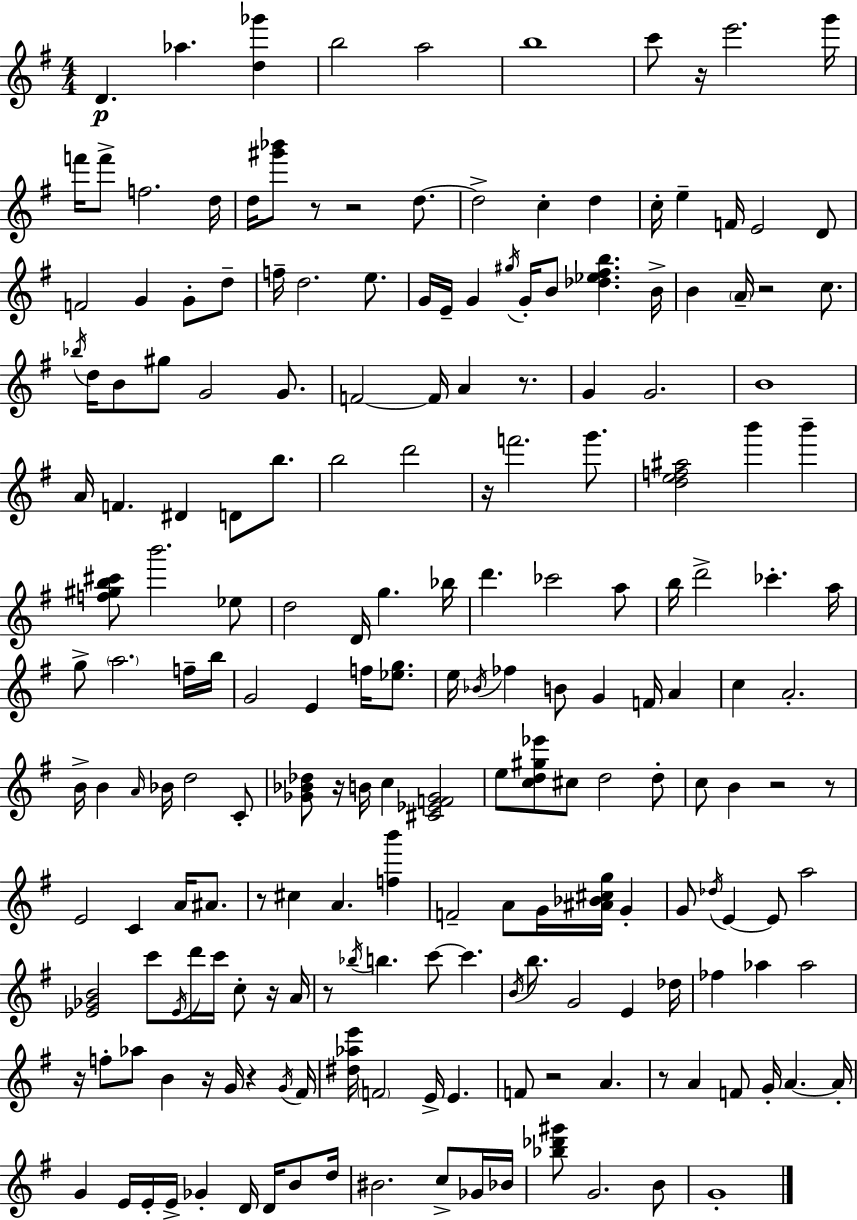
D4/q. Ab5/q. [D5,Gb6]/q B5/h A5/h B5/w C6/e R/s E6/h. G6/s F6/s F6/e F5/h. D5/s D5/s [G#6,Bb6]/e R/e R/h D5/e. D5/h C5/q D5/q C5/s E5/q F4/s E4/h D4/e F4/h G4/q G4/e D5/e F5/s D5/h. E5/e. G4/s E4/s G4/q {G#5/s} G4/s B4/e [Db5,Eb5,F#5,B5]/q. B4/s B4/q A4/s R/h C5/e. {Bb5/s} D5/s B4/e G#5/e G4/h G4/e. F4/h F4/s A4/q R/e. G4/q G4/h. B4/w A4/s F4/q. D#4/q D4/e B5/e. B5/h D6/h R/s F6/h. G6/e. [D5,E5,F5,A#5]/h B6/q B6/q [F5,G#5,B5,C#6]/e B6/h. Eb5/e D5/h D4/s G5/q. Bb5/s D6/q. Cb6/h A5/e B5/s D6/h Cb6/q. A5/s G5/e A5/h. F5/s B5/s G4/h E4/q F5/s [Eb5,G5]/e. E5/s {Bb4/s} Fb5/q B4/e G4/q F4/s A4/q C5/q A4/h. B4/s B4/q {A4/s} Bb4/s D5/h C4/e [Gb4,Bb4,Db5]/e R/s B4/s C5/q [C#4,Eb4,F4,Gb4]/h E5/e [C5,D5,G#5,Eb6]/e C#5/e D5/h D5/e C5/e B4/q R/h R/e E4/h C4/q A4/s A#4/e. R/e C#5/q A4/q. [F5,B6]/q F4/h A4/e G4/s [A#4,Bb4,C#5,G5]/s G4/q G4/e {Db5/s} E4/q E4/e A5/h [Eb4,Gb4,B4]/h C6/e {Eb4/s} D6/s C6/s C5/e R/s A4/s R/e {Bb5/s} B5/q. C6/e C6/q. {B4/s} B5/e. G4/h E4/q Db5/s Fb5/q Ab5/q Ab5/h R/s F5/e Ab5/e B4/q R/s G4/s R/q {G4/s} F#4/s [D#5,Ab5,E6]/s F4/h E4/s E4/q. F4/e R/h A4/q. R/e A4/q F4/e G4/s A4/q. A4/s G4/q E4/s E4/s E4/s Gb4/q D4/s D4/s B4/e D5/s B#4/h. C5/e Gb4/s Bb4/s [Bb5,Db6,G#6]/e G4/h. B4/e G4/w